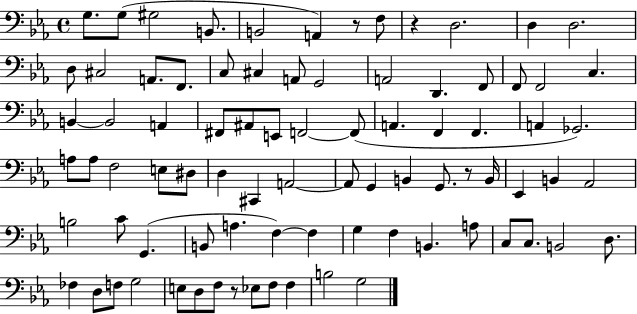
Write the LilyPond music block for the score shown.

{
  \clef bass
  \time 4/4
  \defaultTimeSignature
  \key ees \major
  g8. g8( gis2 b,8. | b,2 a,4) r8 f8 | r4 d2. | d4 d2. | \break d8 cis2 a,8. f,8. | c8 cis4 a,8 g,2 | a,2 d,4. f,8 | f,8 f,2 c4. | \break b,4~ b,2 a,4 | fis,8 ais,8 e,8 f,2~ f,8( | a,4. f,4 f,4. | a,4 ges,2.) | \break a8 a8 f2 e8 dis8 | d4 cis,4 a,2~ | a,8 g,4 b,4 g,8. r8 b,16 | ees,4 b,4 aes,2 | \break b2 c'8 g,4.( | b,8 a4. f4~) f4 | g4 f4 b,4. a8 | c8 c8. b,2 d8. | \break fes4 d8 f8 g2 | e8 d8 f8 r8 ees8 f8 f4 | b2 g2 | \bar "|."
}